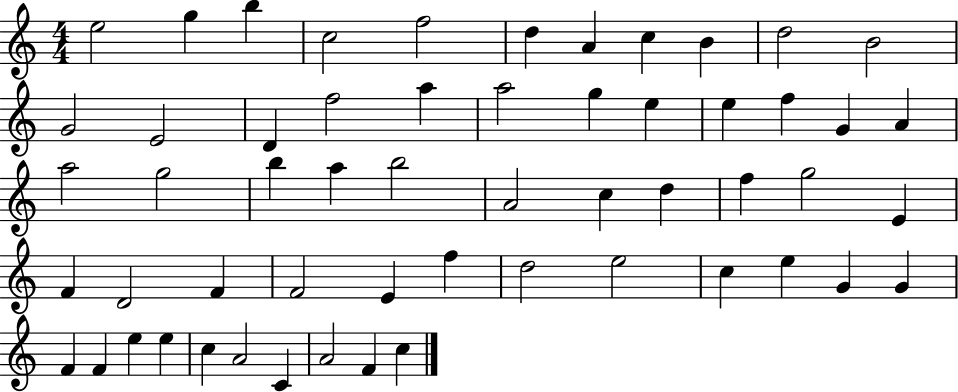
{
  \clef treble
  \numericTimeSignature
  \time 4/4
  \key c \major
  e''2 g''4 b''4 | c''2 f''2 | d''4 a'4 c''4 b'4 | d''2 b'2 | \break g'2 e'2 | d'4 f''2 a''4 | a''2 g''4 e''4 | e''4 f''4 g'4 a'4 | \break a''2 g''2 | b''4 a''4 b''2 | a'2 c''4 d''4 | f''4 g''2 e'4 | \break f'4 d'2 f'4 | f'2 e'4 f''4 | d''2 e''2 | c''4 e''4 g'4 g'4 | \break f'4 f'4 e''4 e''4 | c''4 a'2 c'4 | a'2 f'4 c''4 | \bar "|."
}